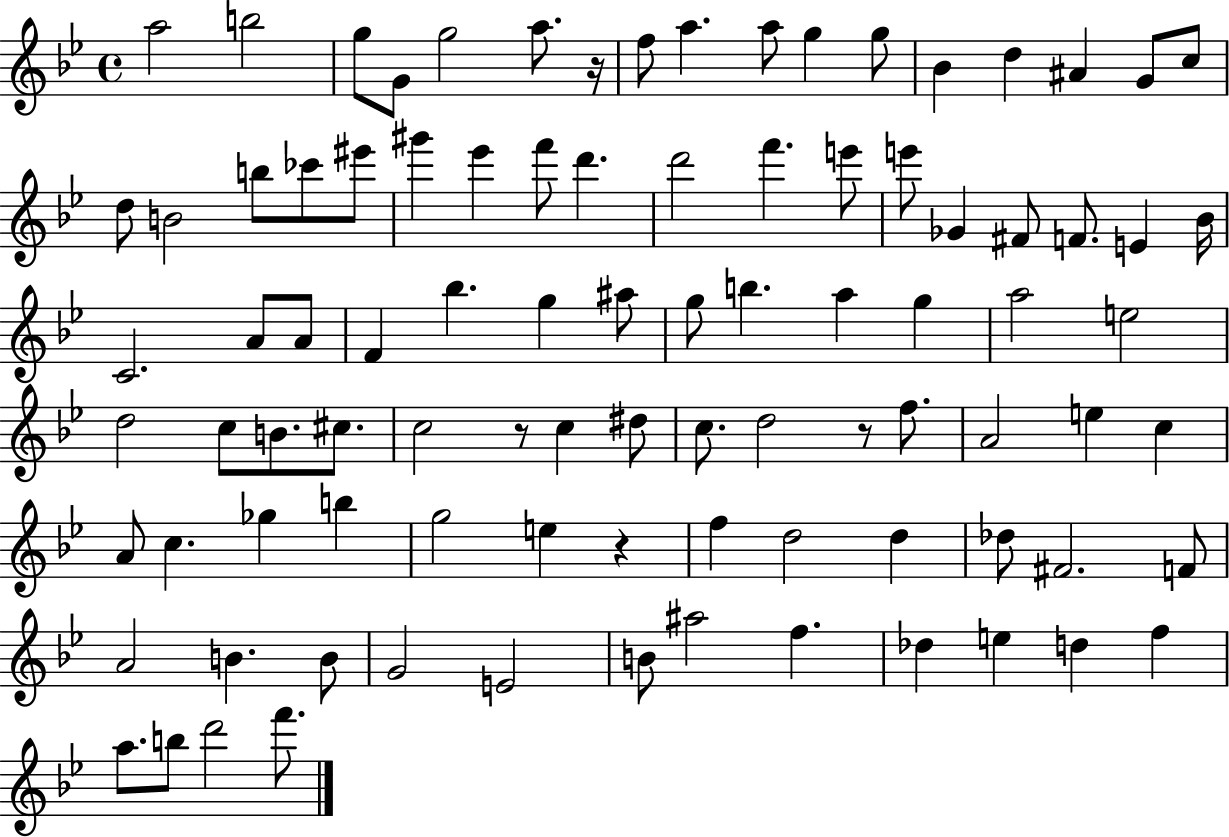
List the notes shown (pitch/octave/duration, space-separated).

A5/h B5/h G5/e G4/e G5/h A5/e. R/s F5/e A5/q. A5/e G5/q G5/e Bb4/q D5/q A#4/q G4/e C5/e D5/e B4/h B5/e Cb6/e E#6/e G#6/q Eb6/q F6/e D6/q. D6/h F6/q. E6/e E6/e Gb4/q F#4/e F4/e. E4/q Bb4/s C4/h. A4/e A4/e F4/q Bb5/q. G5/q A#5/e G5/e B5/q. A5/q G5/q A5/h E5/h D5/h C5/e B4/e. C#5/e. C5/h R/e C5/q D#5/e C5/e. D5/h R/e F5/e. A4/h E5/q C5/q A4/e C5/q. Gb5/q B5/q G5/h E5/q R/q F5/q D5/h D5/q Db5/e F#4/h. F4/e A4/h B4/q. B4/e G4/h E4/h B4/e A#5/h F5/q. Db5/q E5/q D5/q F5/q A5/e. B5/e D6/h F6/e.